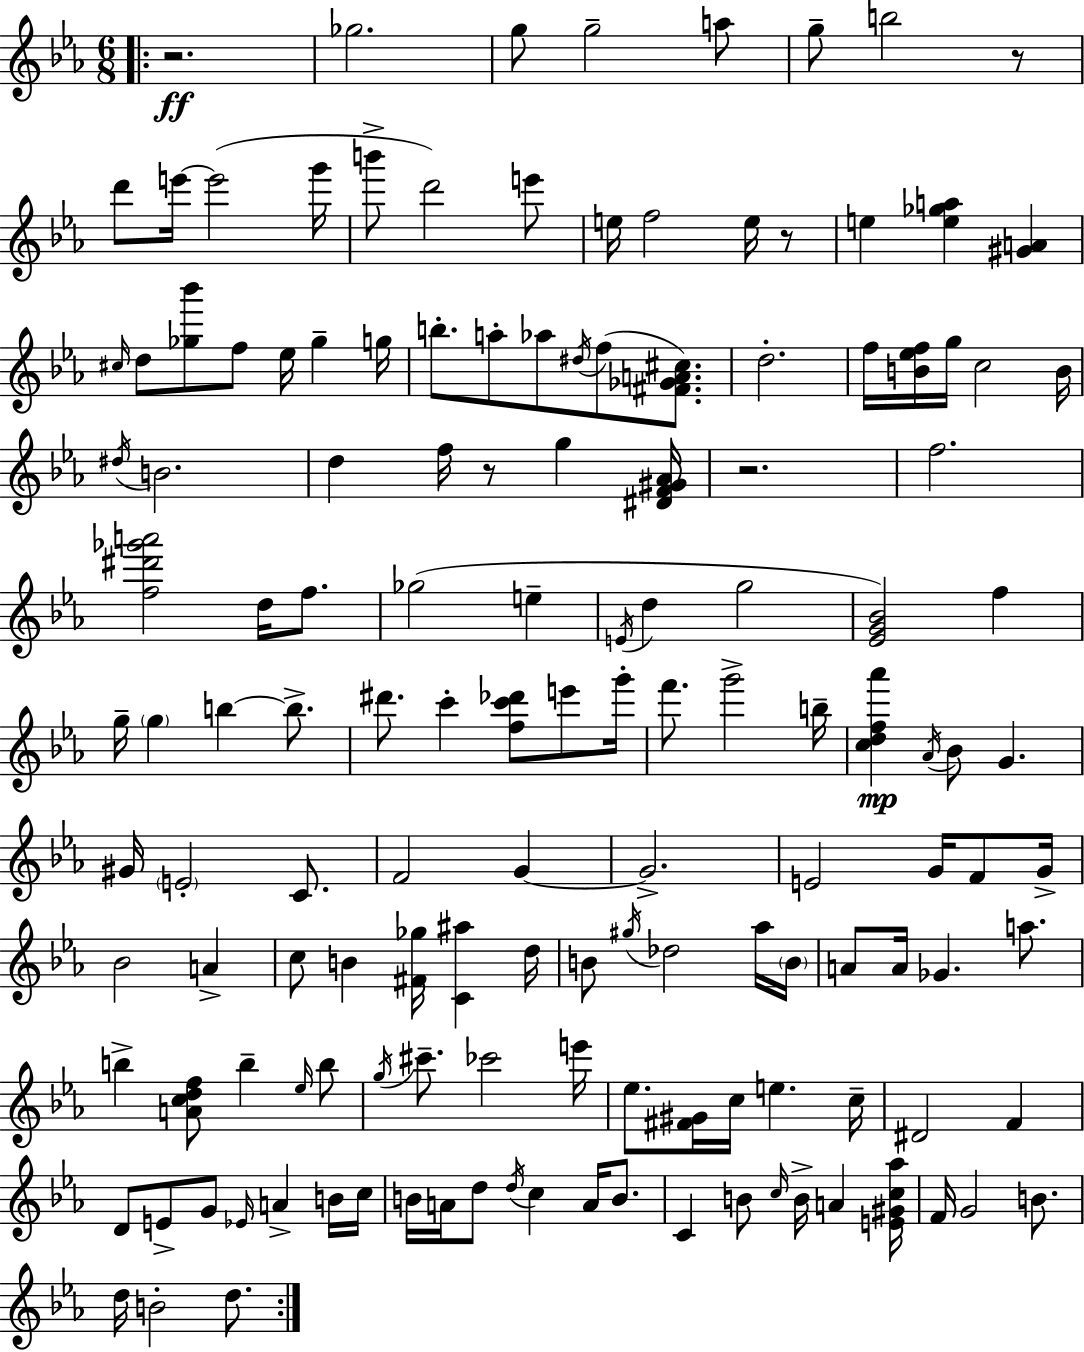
{
  \clef treble
  \numericTimeSignature
  \time 6/8
  \key ees \major
  \repeat volta 2 { \bar ".|:" r2.\ff | ges''2. | g''8 g''2-- a''8 | g''8-- b''2 r8 | \break d'''8 e'''16~ e'''2( g'''16 | b'''8-> d'''2) e'''8 | e''16 f''2 e''16 r8 | e''4 <e'' ges'' a''>4 <gis' a'>4 | \break \grace { cis''16 } d''8 <ges'' bes'''>8 f''8 ees''16 ges''4-- g''16 | b''8.-. a''8-. aes''8 \acciaccatura { dis''16 }( f''8 <fis' ges' a' cis''>8.) | d''2.-. | f''16 <b' ees'' f''>16 g''16 c''2 b'16 | \break \acciaccatura { dis''16 } b'2. | d''4 f''16 r8 g''4 <dis' f' gis' aes'>16 | r2. | f''2. | \break <f'' dis''' ges''' a'''>2 d''16 f''8. | ges''2( e''4-- | \acciaccatura { e'16 } d''4 g''2 | <ees' g' bes'>2) f''4 | \break g''16-- \parenthesize g''4 b''4~ b''8.-> | dis'''8. c'''4-. <f'' c''' des'''>8 e'''8 g'''16-. | f'''8. g'''2-> b''16-- | <c'' d'' f'' aes'''>4\mp \acciaccatura { aes'16 } bes'8 g'4. | \break gis'16 \parenthesize e'2-. c'8. | f'2 g'4~ | g'2.-> | e'2 g'16 f'8 g'16-> | \break bes'2 a'4-> | c''8 b'4 <fis' ges''>16 <c' ais''>4 d''16 | b'8 \acciaccatura { gis''16 } des''2 aes''16 \parenthesize b'16 | a'8 a'16 ges'4. a''8. | \break b''4-> <a' c'' d'' f''>8 b''4-- \grace { ees''16 } b''8 | \acciaccatura { g''16 } cis'''8.-- ces'''2 e'''16 | ees''8. <fis' gis'>16 c''16 e''4. c''16-- | dis'2 f'4 | \break d'8 e'8-> g'8 \grace { ees'16 } a'4-> b'16 c''16 | b'16 a'16 d''8 \acciaccatura { d''16 } c''4 a'16 b'8. | c'4 b'8 \grace { c''16 } b'16-> a'4 <e' gis' c'' aes''>16 | f'16 g'2 b'8. | \break d''16 b'2-. d''8. | }
}